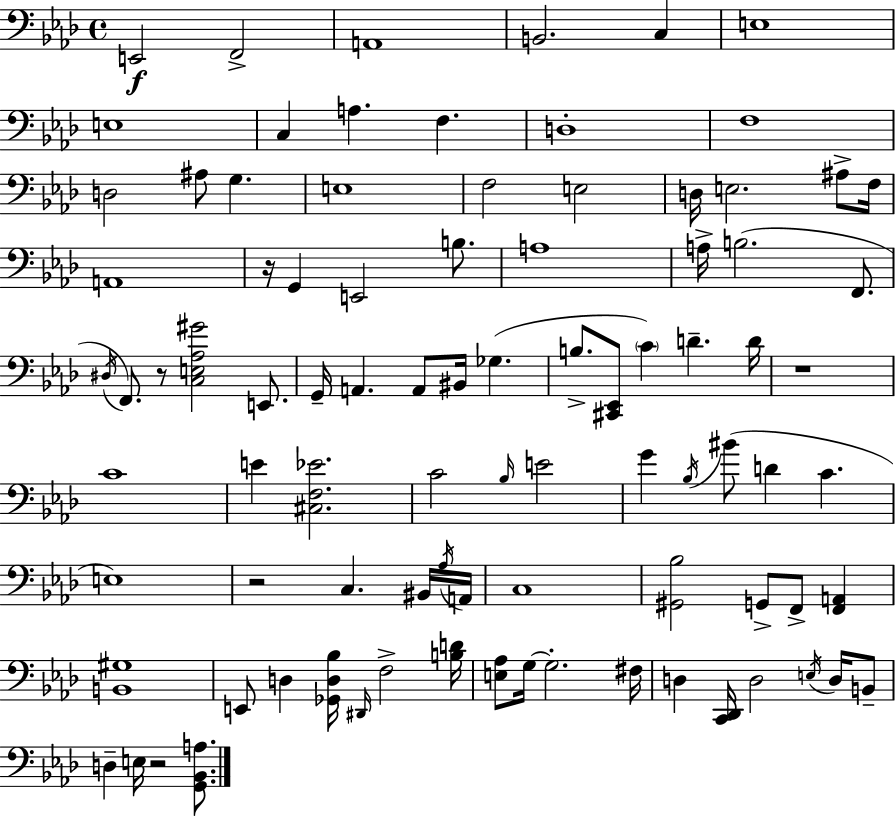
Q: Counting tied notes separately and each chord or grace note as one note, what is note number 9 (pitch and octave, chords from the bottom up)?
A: A3